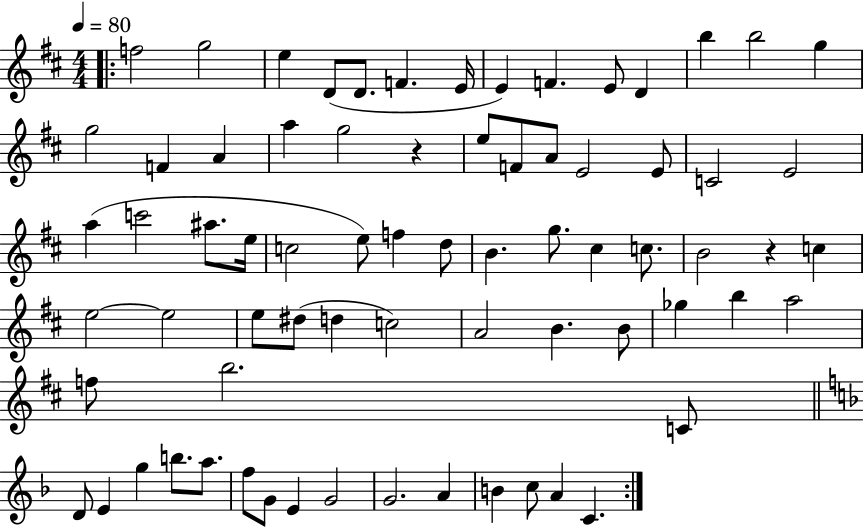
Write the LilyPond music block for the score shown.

{
  \clef treble
  \numericTimeSignature
  \time 4/4
  \key d \major
  \tempo 4 = 80
  \repeat volta 2 { \bar ".|:" f''2 g''2 | e''4 d'8( d'8. f'4. e'16 | e'4) f'4. e'8 d'4 | b''4 b''2 g''4 | \break g''2 f'4 a'4 | a''4 g''2 r4 | e''8 f'8 a'8 e'2 e'8 | c'2 e'2 | \break a''4( c'''2 ais''8. e''16 | c''2 e''8) f''4 d''8 | b'4. g''8. cis''4 c''8. | b'2 r4 c''4 | \break e''2~ e''2 | e''8 dis''8( d''4 c''2) | a'2 b'4. b'8 | ges''4 b''4 a''2 | \break f''8 b''2. c'8 | \bar "||" \break \key f \major d'8 e'4 g''4 b''8. a''8. | f''8 g'8 e'4 g'2 | g'2. a'4 | b'4 c''8 a'4 c'4. | \break }
}